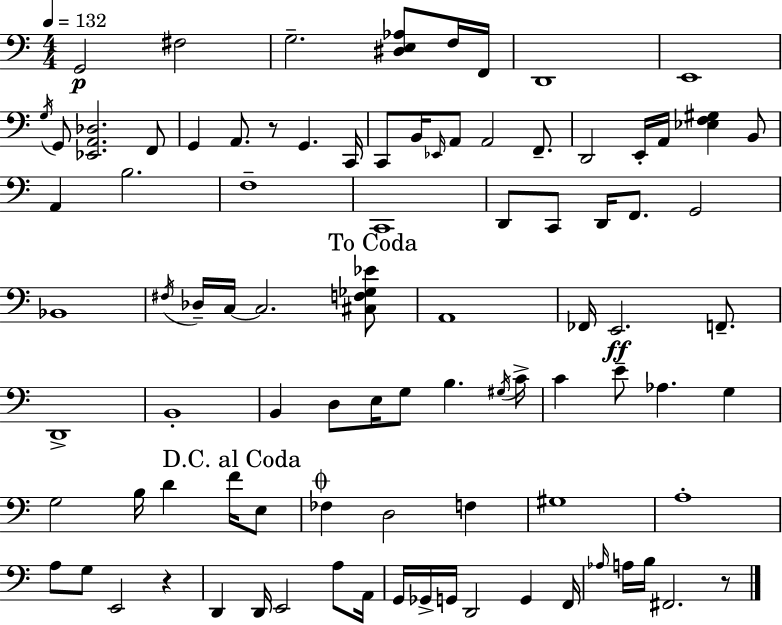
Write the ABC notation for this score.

X:1
T:
M:4/4
L:1/8
Q:1/4=132
K:C clef=bass
!p!G,,4 ^F,4 | !tenuto!G,6 [^D,E,_A,] F,/2 F,,/2 | D,,8 | E,,8 |
{/G,/2} G,, [_E,,A,,_D,]6 F,, | G,,2 A,,3/2 z G,,3 C,,/2 | C,, B,,/2 {_E,,/2} A,, A,,4 !tenuto!F,,3/2 | D,,4 .E,,/2 A,,/2 [_E,F,^G,]2 B,, |
A,,2 B,6 | !tenuto!F,8 | C,,8 | D,, C,, D,,/2 F,,3/2 G,,4 |
_B,,8 | {/^F,/2} !tenuto!_D,/2 C,/2- C,6 [^C,=F,_G,_E] "^To Coda"| A,,8 | _F,,/2 !ff!E,,6 !tenuto!=F,,3/2 |
!accent!D,,8 | .B,,8 | B,,2 D, E,/2 G, B,3 {/^G,/2} !accent!C/2 | C2 !tenuto!E _A,3 G,2 |
G,4 B,/2 D2 F/2 E, "^D.C. al Coda"| !coda!_F,2 D,4 =F,2 | ^G,8 | .A,8 |
A, G, E,,4 z2 | D,,2 D,,/2 E,,4 A, A,,/2 | G,,/2 !accent!_G,,/2 =G,,/2 D,,4 =G,,2 F,,/2 | {_A,/2} =A,/2 B,/2 ^F,,6 z |]